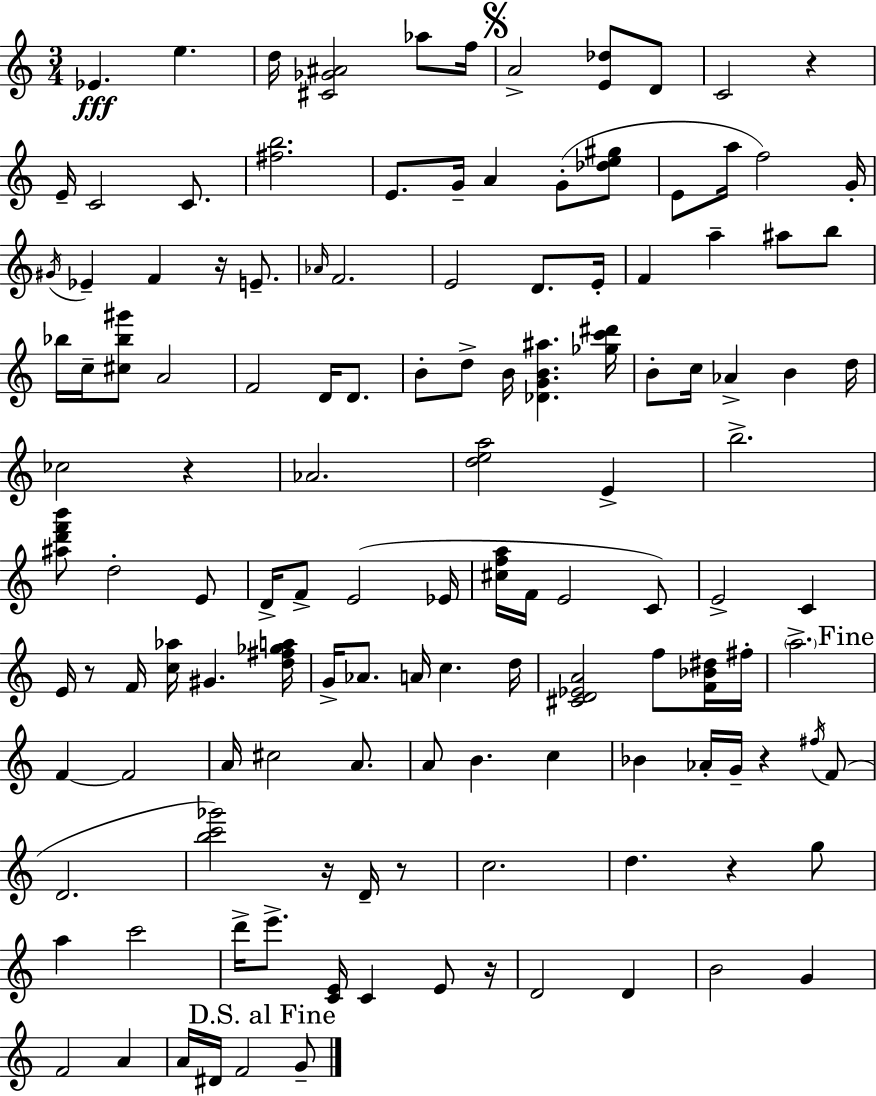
Eb4/q. E5/q. D5/s [C#4,Gb4,A#4]/h Ab5/e F5/s A4/h [E4,Db5]/e D4/e C4/h R/q E4/s C4/h C4/e. [F#5,B5]/h. E4/e. G4/s A4/q G4/e [Db5,E5,G#5]/e E4/e A5/s F5/h G4/s {G#4/s} Eb4/q F4/q R/s E4/e. {Ab4/s} F4/h. E4/h D4/e. E4/s F4/q A5/q A#5/e B5/e Bb5/s C5/s [C#5,Bb5,G#6]/e A4/h F4/h D4/s D4/e. B4/e D5/e B4/s [Db4,G4,B4,A#5]/q. [Gb5,C6,D#6]/s B4/e C5/s Ab4/q B4/q D5/s Cb5/h R/q Ab4/h. [D5,E5,A5]/h E4/q B5/h. [A#5,D6,F6,B6]/e D5/h E4/e D4/s F4/e E4/h Eb4/s [C#5,F5,A5]/s F4/s E4/h C4/e E4/h C4/q E4/s R/e F4/s [C5,Ab5]/s G#4/q. [D5,F#5,Gb5,A5]/s G4/s Ab4/e. A4/s C5/q. D5/s [C#4,D4,Eb4,A4]/h F5/e [F4,Bb4,D#5]/s F#5/s A5/h. F4/q F4/h A4/s C#5/h A4/e. A4/e B4/q. C5/q Bb4/q Ab4/s G4/s R/q {F#5/s} F4/e D4/h. [B5,C6,Gb6]/h R/s D4/s R/e C5/h. D5/q. R/q G5/e A5/q C6/h D6/s E6/e. [C4,E4]/s C4/q E4/e R/s D4/h D4/q B4/h G4/q F4/h A4/q A4/s D#4/s F4/h G4/e